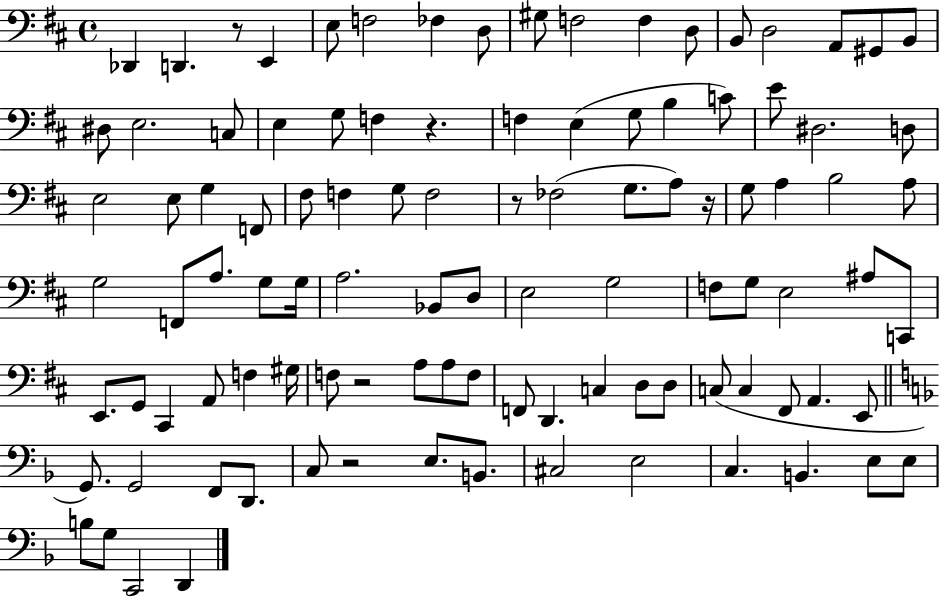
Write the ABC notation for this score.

X:1
T:
M:C
L:1/8
K:D clef=bass
_D,,2 =D,,3 z E,,2 | E, =F,4 _F,2 D, | ^G, =F,4 =F,2 D, | B,, D,4 A,, ^G,, B,, |
^D, E,6 =C, | E,2 G, =F,2 z3 | =F,2 (E,2 G, B,2 =C) | E ^D,6 =D, |
E,4 E, G,2 =F,, | F, =F,2 G, =F,4 | z (_F,4 G,3/2 A,) z/2 | G, A,2 B,4 A, |
G,4 =F,, A,3/2 G, G,/2 | A,6 _B,, D, | E,4 G,4 | =F, G, E,4 ^A, =C,, |
E,,3/2 G,, C,,2 A,, =F,2 ^G,/2 | =F, z4 A, A, =F, | =F,, D,,3 =C,2 D, D, | (=C, =C,2 F,, A,,3 E,, ||
K:F clef=bass
G,,3/2) G,,4 F,, D,,3/2 | C, z4 E,3/2 =B,,3/2 | ^C,4 E,4 | C,3 =B,,3 E, E, |
=B, G, C,,4 D,,2 |]